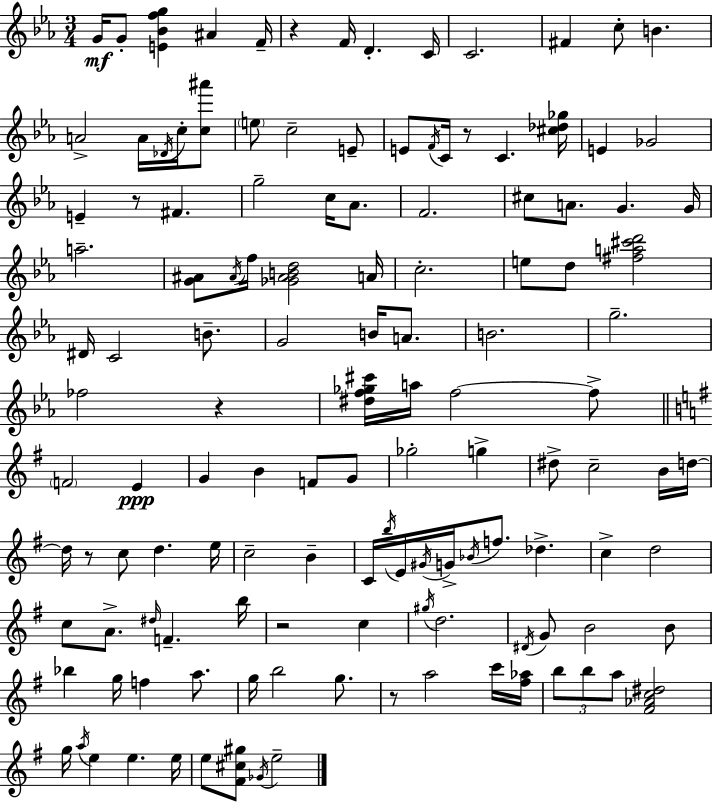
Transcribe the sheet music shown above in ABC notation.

X:1
T:
M:3/4
L:1/8
K:Cm
!mf!G/2 .G [=EBfg]2 ^A2 !tenuto!F/2 | z2 F/2 .D3 C/2 | C6 | ^F2 .c =B3 |
!accent!=A4 =A/2 {/_D/2} .c/2 [c^a'] | =e !tenuto!c4 !tenuto!=E | =E {/F/2} C/2 z C3 [^c_d_g]/2 | =E2 _G4 |
!tenuto!=E2 z ^F3 | !tenuto!g4 c/2 A3/2 | F6 | ^c =A3/2 G3 G/2 |
!tenuto!=a6 | [G^A] {/^A/2} f/2 [_G^A=Bd]4 =A/2 | .c6 | =e d [^f=a^c'd']4 |
^D/2 C4 !tenuto!=B3/2 | G4 =B/2 =A3/2 | =B6 | !tenuto!g6 |
_f4 z2 | [^df_g^c']/2 =a/2 f4- !accent!f ||
K:Em
=F4 !ppp!E2 | G2 B2 =F G | ._g4 !accent!=g2 | !accent!^d !tenuto!c4 B/2 =d/2- |
d/2 z c d3 e/2 | !tenuto!c4 !tenuto!B2 | C/2 {/b/2} E/2 {/^G/2} !accent!=G/2 {/_B/2} =f3/2 !accent!_d3 | !accent!c2 d4 |
c !accent!A3/2 {^d/2} !tenuto!=F3 b/2 | z4 c2 | {/^g/2} d6 | {/^D/2} G B4 B |
_b2 g/2 =f2 a3/2 | g/2 b4 g3/2 | z a4 c'/2 [f_a]/2 | (3b b a [F_Ac^d]4 |
g/2 {/a/2} e2 e3 e/2 | e [F^c^g] {/_G/2} !tenuto!e4 |]